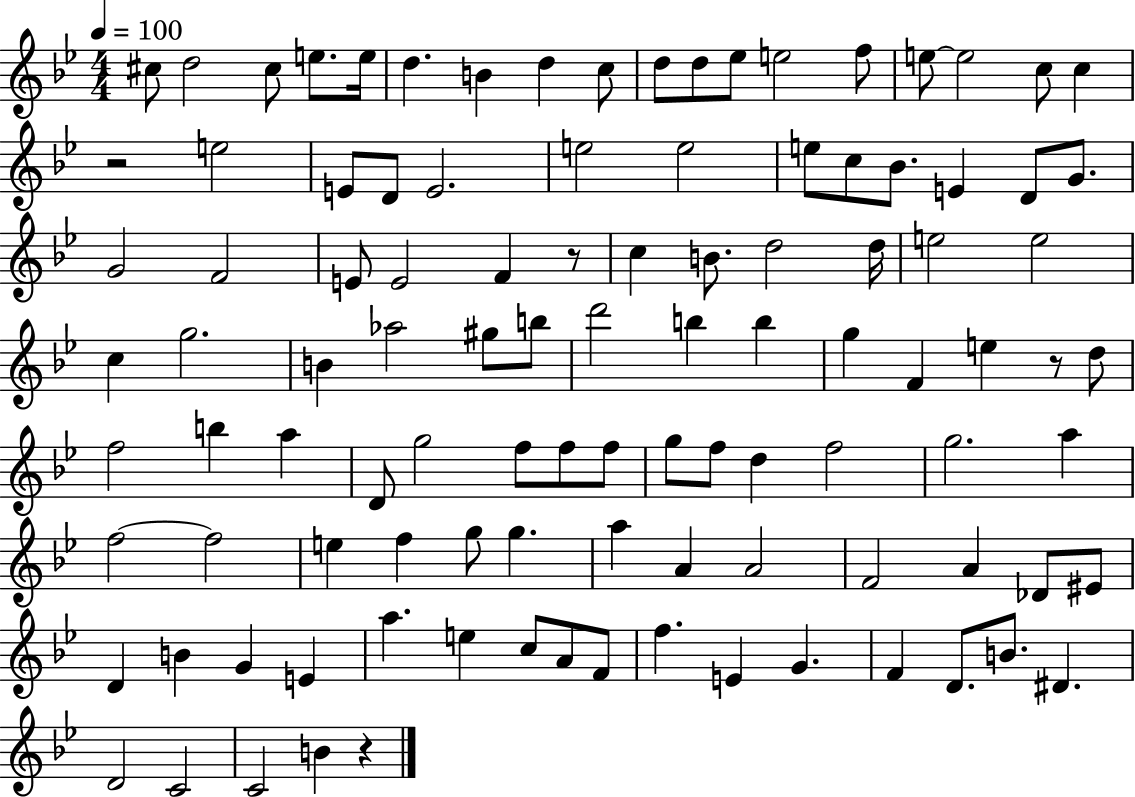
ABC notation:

X:1
T:
M:4/4
L:1/8
Q:1/4=100
K:Bb
^c d4 ^c =e3/2 =e/2 | d3 =B2 d2 c | d d e =e4 f | =e- =e4 c c2 |
z4 =e4 | =E D =E6 | =e4 =e4 | =e c B3/2 =E2 D G3/2 |
G4 F4 | =E =E4 F2 z | c2 =B3/2 d4 d/2 | =e4 =e4 |
c2 g6 | =B2 _a4 ^g =b | d'4 =b2 =b2 | g2 F2 =e2 z d |
f4 =b2 a2 | D g4 f f f | g f d2 f4 | g6 a2 |
f4- f4 | =e2 f2 g g3 | a2 A2 A4 | F4 A2 _D ^E |
D2 =B2 G2 =E2 | a3 =e2 c A F | f3 =E2 G3 | F2 D3/2 =B3/2 ^D3 |
D4 C4 | C4 =B2 z2 |]